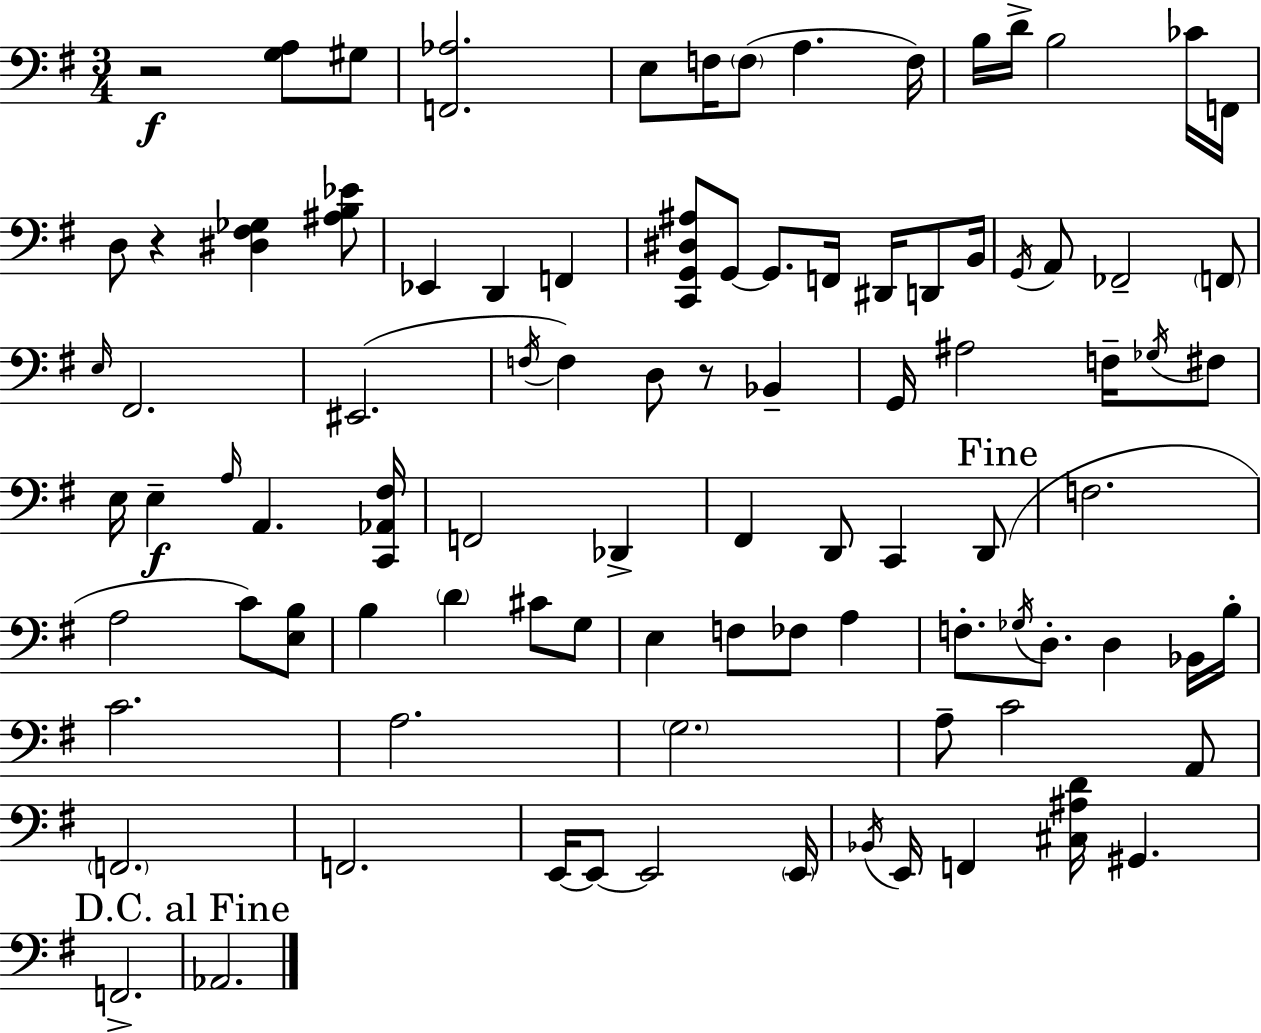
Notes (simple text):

R/h [G3,A3]/e G#3/e [F2,Ab3]/h. E3/e F3/s F3/e A3/q. F3/s B3/s D4/s B3/h Cb4/s F2/s D3/e R/q [D#3,F#3,Gb3]/q [A#3,B3,Eb4]/e Eb2/q D2/q F2/q [C2,G2,D#3,A#3]/e G2/e G2/e. F2/s D#2/s D2/e B2/s {G2/s} A2/e Fb2/h F2/e {E3/s} F#2/h. E#2/h. {F3/s} F3/q D3/e R/e Bb2/q G2/s A#3/h F3/s {Gb3/s} F#3/e E3/s E3/q {A3/s} A2/q. [C2,Ab2,F#3]/s F2/h Db2/q F#2/q D2/e C2/q D2/e F3/h. A3/h C4/e [E3,B3]/e B3/q D4/q C#4/e G3/e E3/q F3/e Fb3/e A3/q F3/e. {Gb3/s} D3/e. D3/q Bb2/s B3/s C4/h. A3/h. G3/h. A3/e C4/h A2/e F2/h. F2/h. E2/s E2/e E2/h E2/s {Bb2/s} E2/s F2/q [C#3,A#3,D4]/s G#2/q. F2/h. Ab2/h.